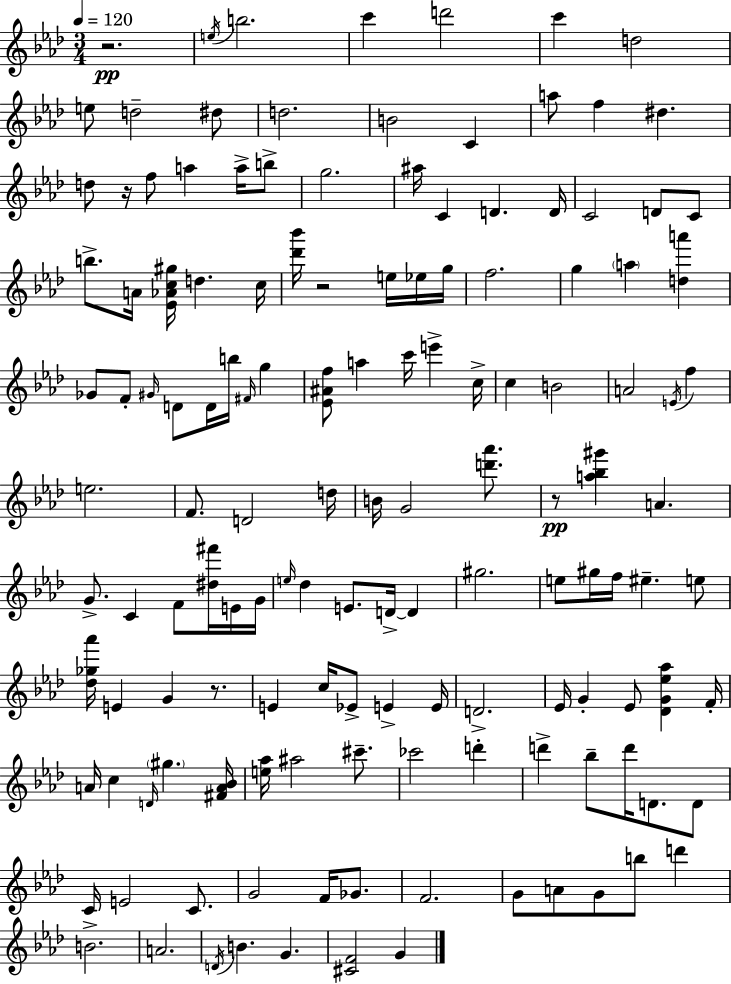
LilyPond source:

{
  \clef treble
  \numericTimeSignature
  \time 3/4
  \key aes \major
  \tempo 4 = 120
  r2.\pp | \acciaccatura { e''16 } b''2. | c'''4 d'''2 | c'''4 d''2 | \break e''8 d''2-- dis''8 | d''2. | b'2 c'4 | a''8 f''4 dis''4. | \break d''8 r16 f''8 a''4 a''16-> b''8-> | g''2. | ais''16 c'4 d'4. d'16 | c'2 d'8 c'8 | \break b''8.-> a'16 <ees' aes' c'' gis''>16 d''4. c''16 | <des''' bes'''>16 r2 e''16 ees''16 g''16 | f''2. | g''4 \parenthesize a''4 <d'' a'''>4 | \break ges'8 f'8-. \grace { gis'16 } d'8 d'16 b''16 \grace { fis'16 } g''4 | <ees' ais' f''>8 a''4 c'''16 e'''4-> c''16-> | c''4 b'2 | a'2 \acciaccatura { e'16 } f''4 | \break e''2. | f'8. d'2 d''16 | b'16 g'2 <d''' aes'''>8. | r8\pp <a'' bes'' gis'''>4 a'4. | \break g'8.-> c'4 f'8 <dis'' fis'''>16 e'16 g'16 | \grace { e''16 } des''4 e'8. d'16->~ d'4 | gis''2. | e''8 gis''16 f''16 eis''4.-- e''8 | \break <des'' ges'' aes'''>16 e'4 g'4 r8. | e'4 c''16 ees'8-> e'4-> e'16 | d'2.-> | ees'16 g'4-. ees'8 <des' g' ees'' aes''>4 f'16-. | \break a'16 c''4 \grace { d'16 } \parenthesize gis''4. <fis' a' bes'>16 | <e'' aes''>16 ais''2 cis'''8.-- | ces'''2 d'''4-. | d'''4-> bes''8-- d'''16 d'8. d'8 | \break c'16 e'2 c'8. | g'2 f'16 ges'8. | f'2. | g'8 a'8 g'8 b''8 d'''4 | \break b'2.-> | a'2. | \acciaccatura { d'16 } b'4. g'4. | <cis' f'>2 g'4 | \break \bar "|."
}